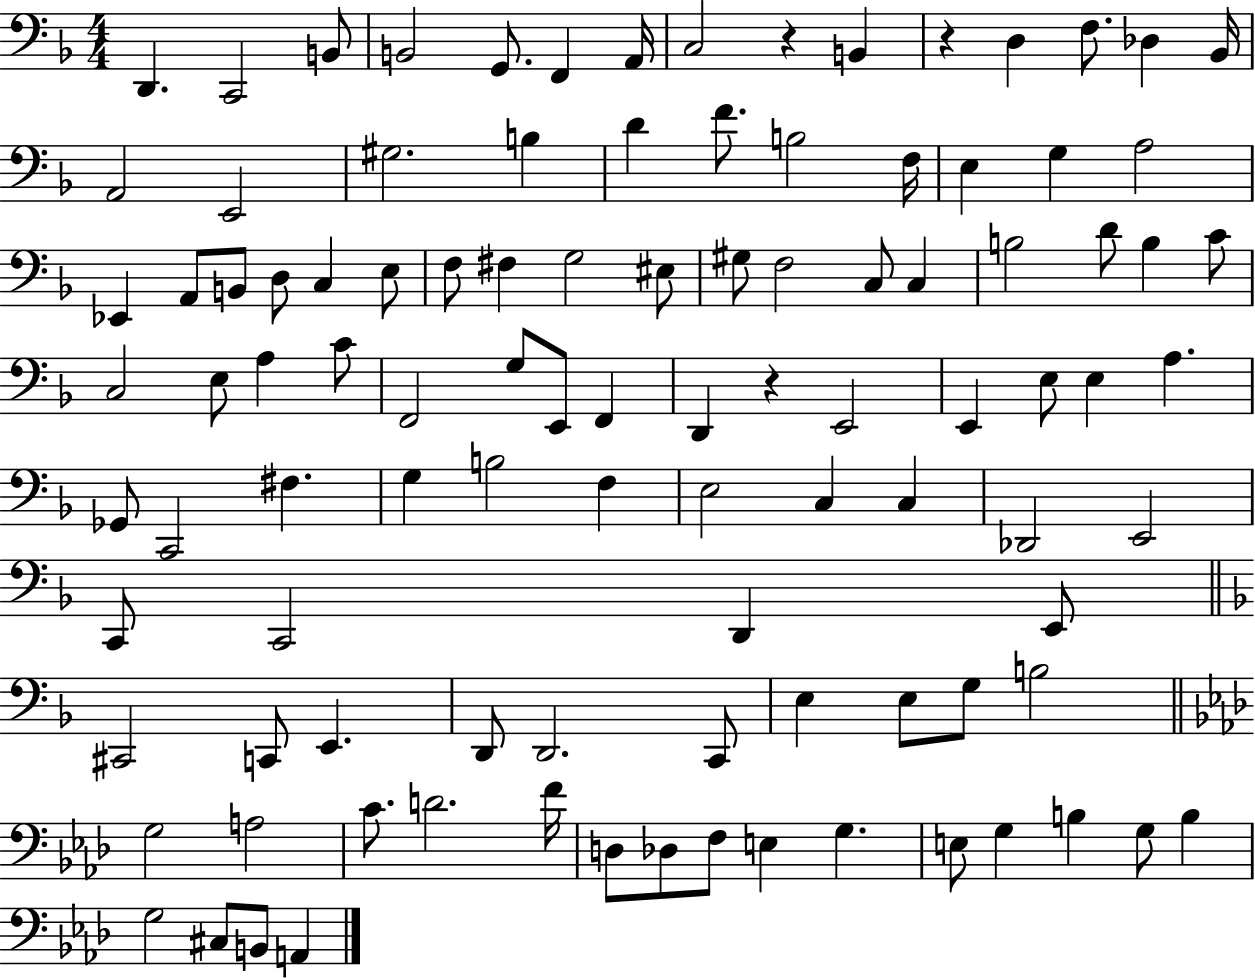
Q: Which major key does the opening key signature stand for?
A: F major